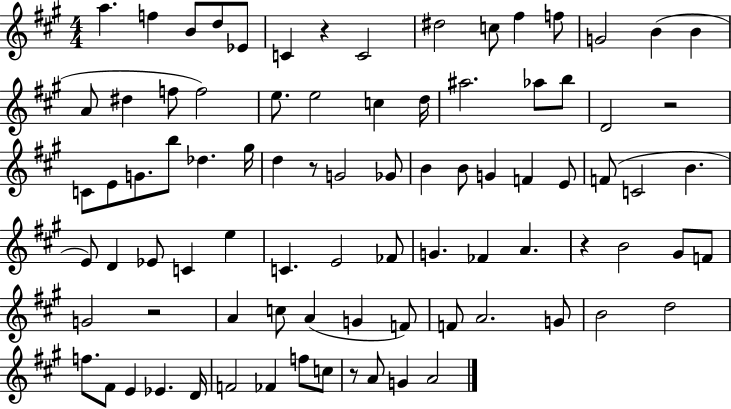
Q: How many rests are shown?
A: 6